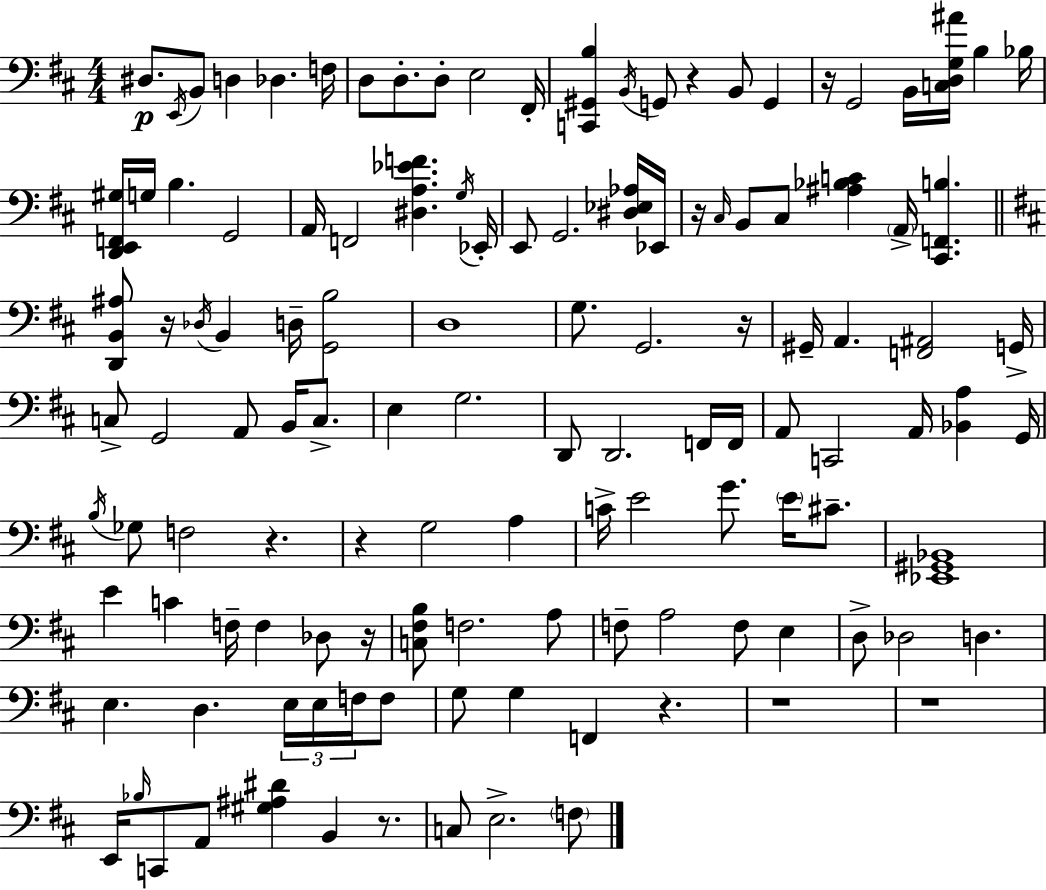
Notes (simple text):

D#3/e. {E2/s} B2/e D3/q Db3/q. F3/s D3/e D3/e. D3/e E3/h F#2/s [C2,G#2,B3]/q {B2/s} G2/e R/q B2/e G2/q R/s G2/h B2/s [C3,D3,G3,A#4]/s B3/q Bb3/s [D2,E2,F2,G#3]/s G3/s B3/q. G2/h A2/s F2/h [D#3,A3,Eb4,F4]/q. {G3/s} Eb2/s E2/e G2/h. [D#3,Eb3,Ab3]/s Eb2/s R/s {C#3/s} B2/e C#3/e [A#3,Bb3,C4]/q A2/s [C#2,F2,B3]/q. [D2,B2,A#3]/e R/s {Db3/s} B2/q D3/s [G2,B3]/h D3/w G3/e. G2/h. R/s G#2/s A2/q. [F2,A#2]/h G2/s C3/e G2/h A2/e B2/s C3/e. E3/q G3/h. D2/e D2/h. F2/s F2/s A2/e C2/h A2/s [Bb2,A3]/q G2/s {B3/s} Gb3/e F3/h R/q. R/q G3/h A3/q C4/s E4/h G4/e. E4/s C#4/e. [Eb2,G#2,Bb2]/w E4/q C4/q F3/s F3/q Db3/e R/s [C3,F#3,B3]/e F3/h. A3/e F3/e A3/h F3/e E3/q D3/e Db3/h D3/q. E3/q. D3/q. 3(E3/s E3/s F3/s) F3/e G3/e G3/q F2/q R/q. R/w R/w E2/s {Bb3/s} C2/e A2/e [G#3,A#3,D#4]/q B2/q R/e. C3/e E3/h. F3/e